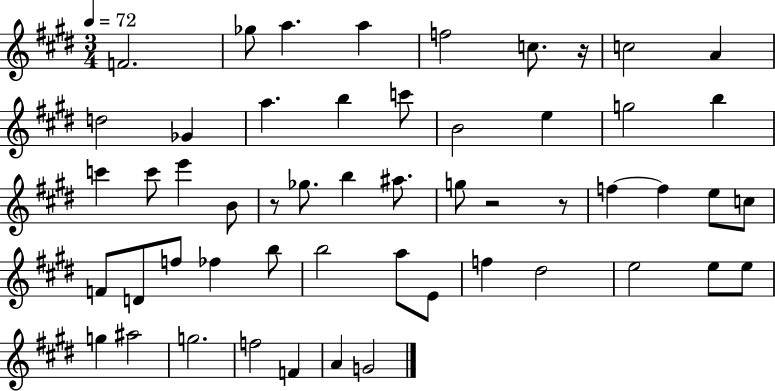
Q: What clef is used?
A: treble